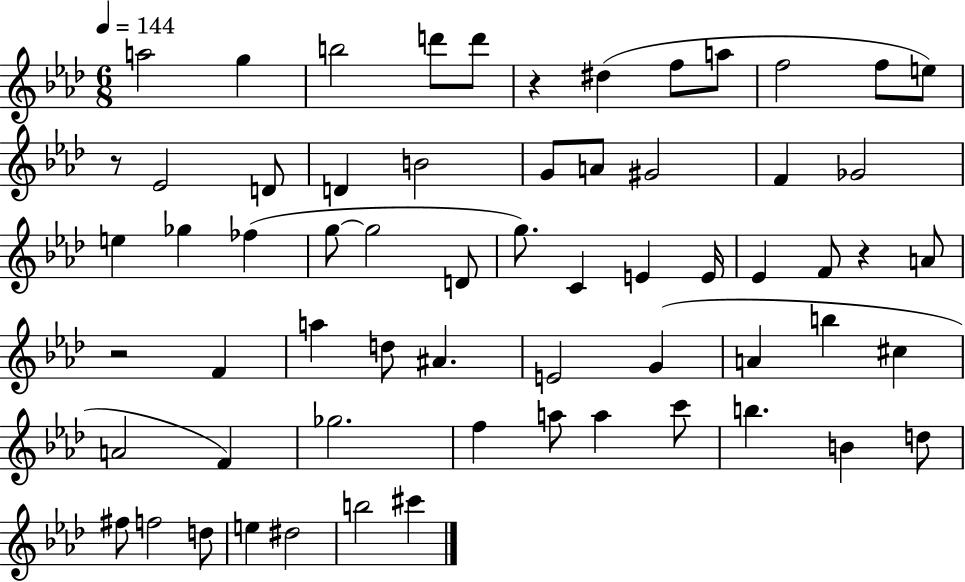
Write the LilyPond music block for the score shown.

{
  \clef treble
  \numericTimeSignature
  \time 6/8
  \key aes \major
  \tempo 4 = 144
  a''2 g''4 | b''2 d'''8 d'''8 | r4 dis''4( f''8 a''8 | f''2 f''8 e''8) | \break r8 ees'2 d'8 | d'4 b'2 | g'8 a'8 gis'2 | f'4 ges'2 | \break e''4 ges''4 fes''4( | g''8~ g''2 d'8 | g''8.) c'4 e'4 e'16 | ees'4 f'8 r4 a'8 | \break r2 f'4 | a''4 d''8 ais'4. | e'2 g'4( | a'4 b''4 cis''4 | \break a'2 f'4) | ges''2. | f''4 a''8 a''4 c'''8 | b''4. b'4 d''8 | \break fis''8 f''2 d''8 | e''4 dis''2 | b''2 cis'''4 | \bar "|."
}